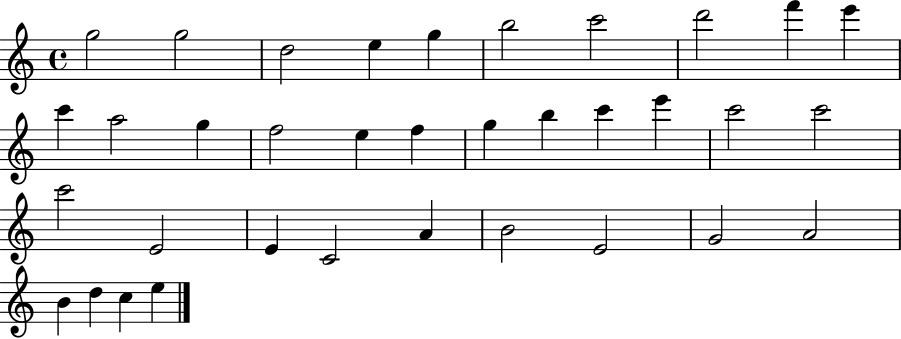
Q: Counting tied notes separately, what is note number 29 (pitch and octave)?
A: E4